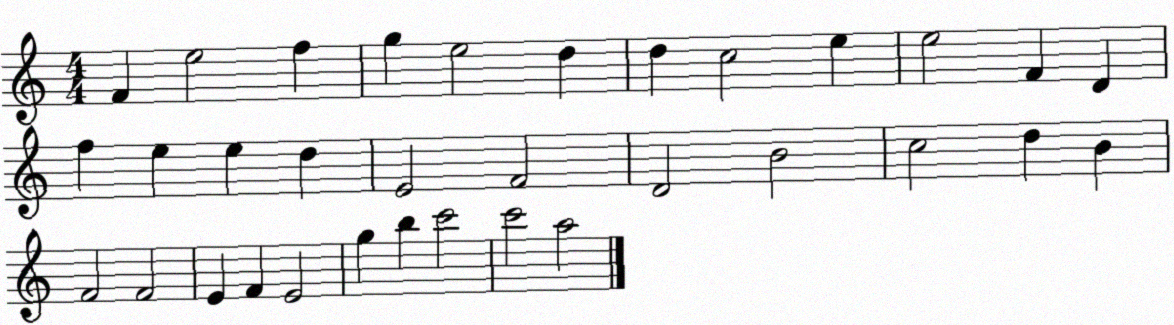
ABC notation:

X:1
T:
M:4/4
L:1/8
K:C
F2 e4 f2 | g2 e4 d2 | d2 c4 e2 | e4 F2 D2 |
f2 e2 e2 d2 | E4 F4 | D4 B4 | c4 d2 B2 |
F4 F4 | E2 F2 E4 | g2 b2 c'4 | c'4 a4 |]